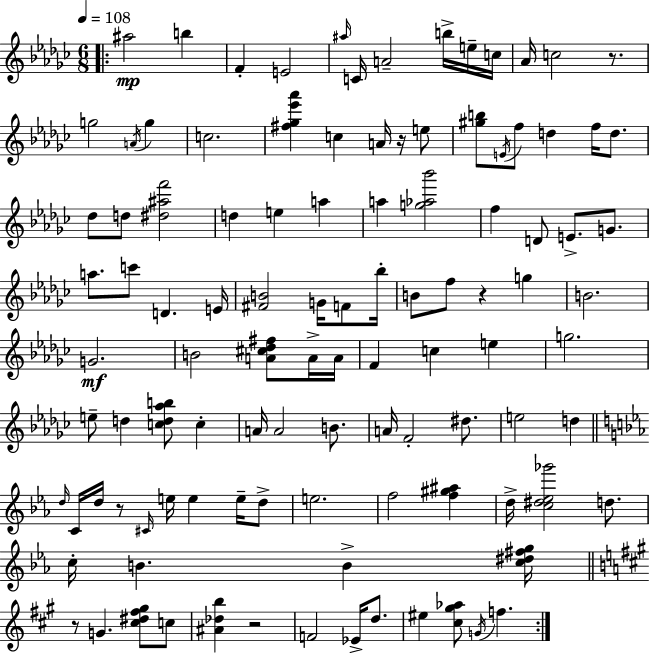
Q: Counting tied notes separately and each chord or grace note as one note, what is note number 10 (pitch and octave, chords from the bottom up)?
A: C5